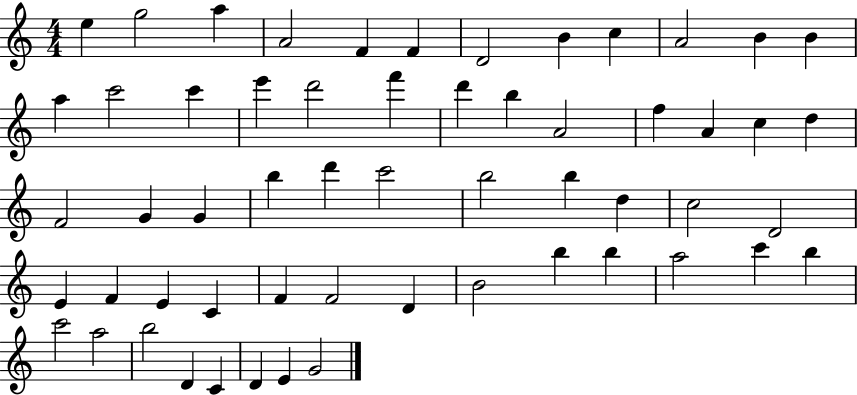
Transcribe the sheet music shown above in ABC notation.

X:1
T:
M:4/4
L:1/8
K:C
e2 g4 a2 | A4 F2 F2 | D4 B2 c2 | A4 B2 B2 |
a2 c'4 c'2 | e'2 d'4 f'2 | d'2 b2 A4 | f2 A2 c2 d2 |
F4 G2 G2 | b2 d'2 c'4 | b4 b2 d2 | c4 D4 |
E2 F2 E2 C2 | F2 F4 D2 | B4 b2 b2 | a4 c'2 b2 |
c'4 a4 | b4 D2 C2 | D2 E2 G4 |]